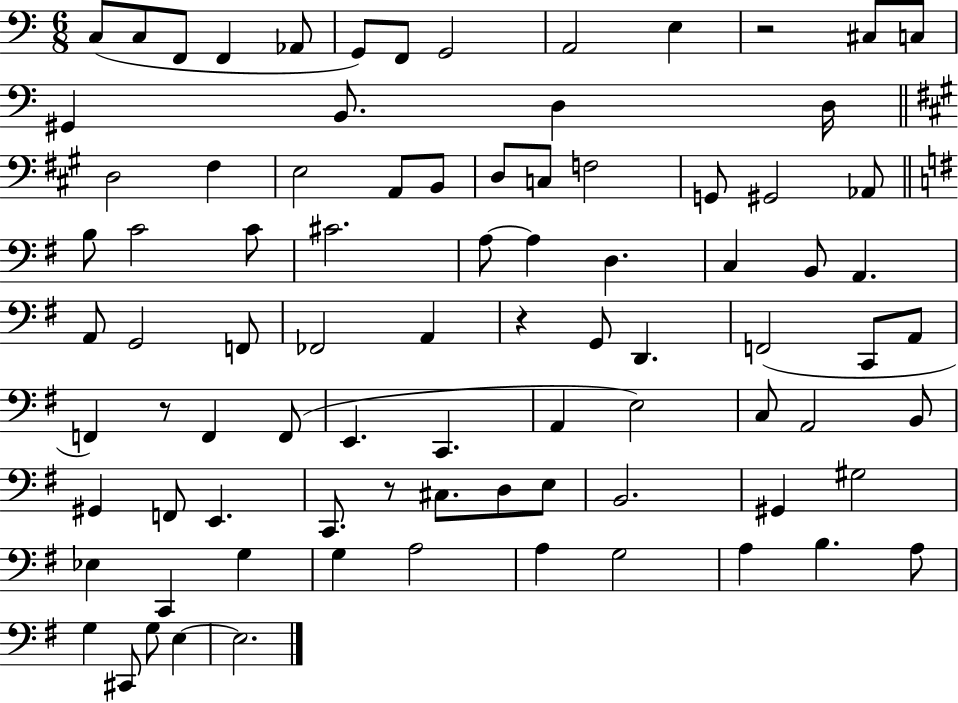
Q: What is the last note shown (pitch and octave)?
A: E3